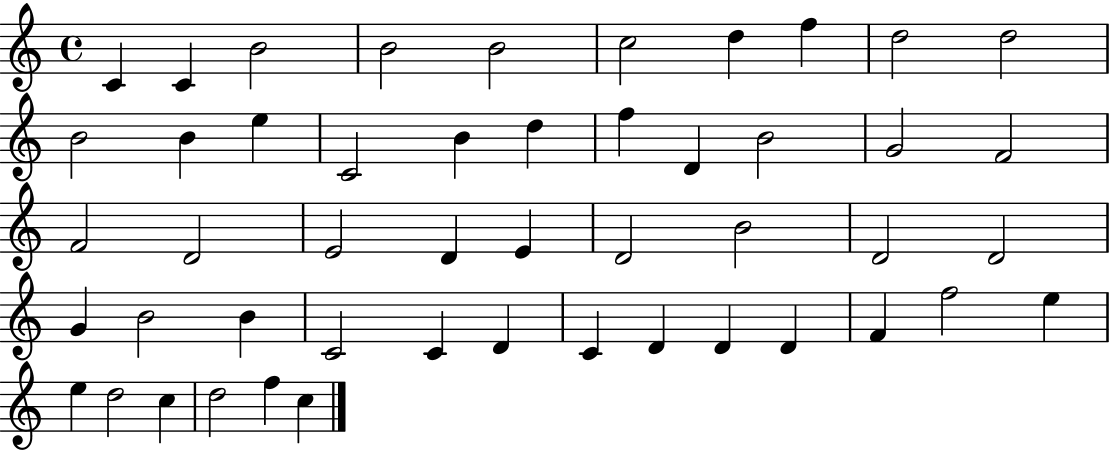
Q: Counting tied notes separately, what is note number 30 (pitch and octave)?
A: D4